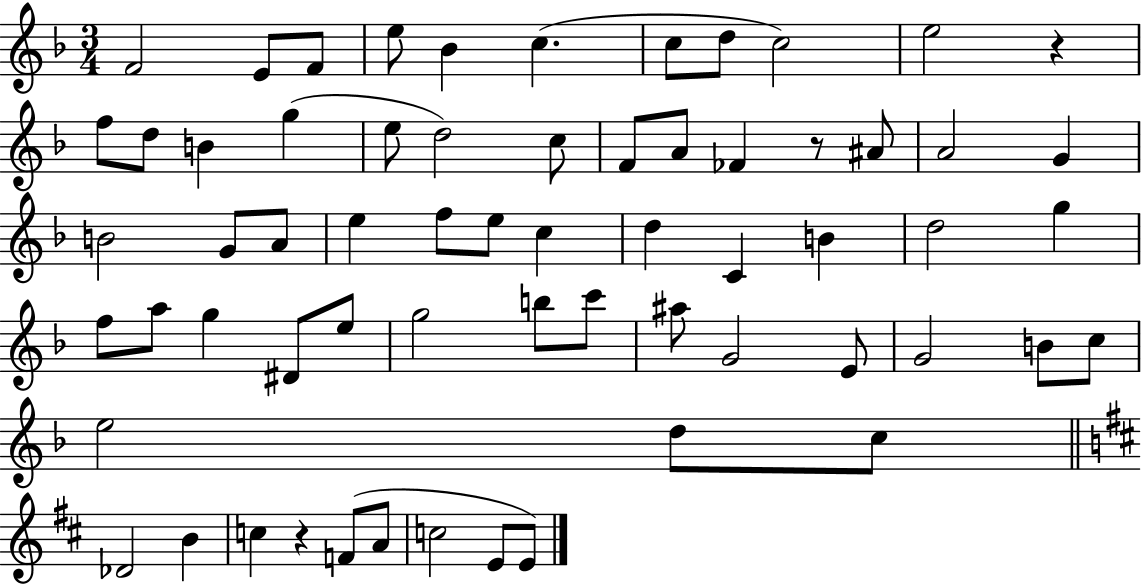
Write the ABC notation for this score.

X:1
T:
M:3/4
L:1/8
K:F
F4 E F | e B2 (c3 | c d c4) | e4 z2 |
f d =B2 (g2 | e d4) c | F A _F2 z ^A | A4 G2 |
=B4 G A | e2 f e c2 | d2 C2 =B2 | d4 g2 |
f a g2 ^D e | g4 =b c' | ^a G4 E | G4 =B c |
e4 d c ||
K:D
_D4 B2 | =c2 z2 (=F A | =c4 E E) |]